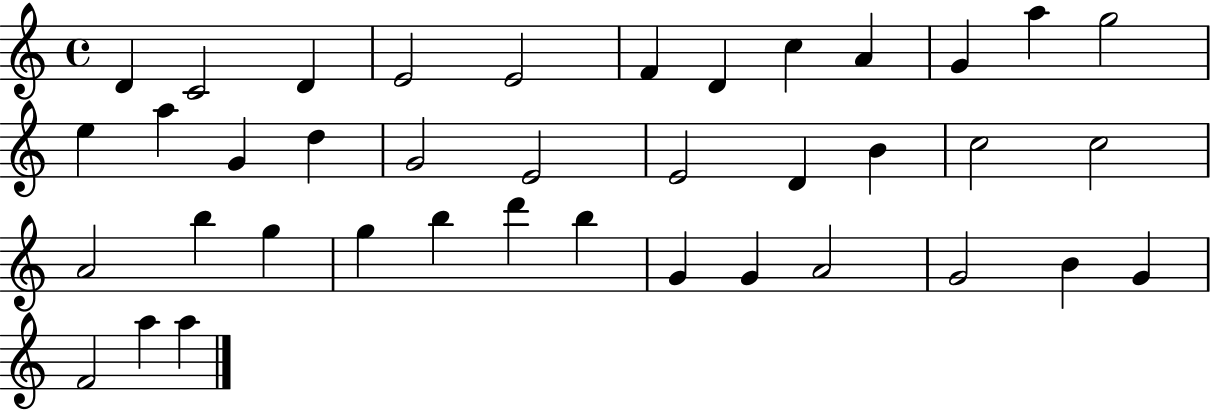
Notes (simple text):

D4/q C4/h D4/q E4/h E4/h F4/q D4/q C5/q A4/q G4/q A5/q G5/h E5/q A5/q G4/q D5/q G4/h E4/h E4/h D4/q B4/q C5/h C5/h A4/h B5/q G5/q G5/q B5/q D6/q B5/q G4/q G4/q A4/h G4/h B4/q G4/q F4/h A5/q A5/q